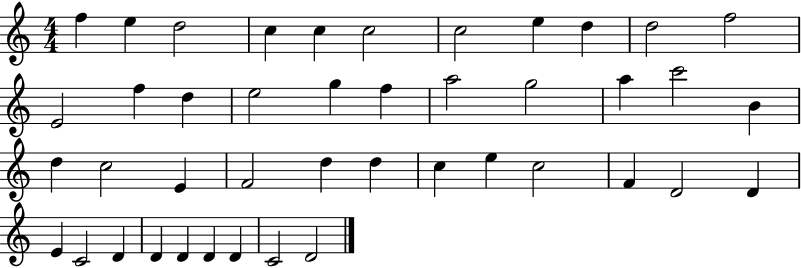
F5/q E5/q D5/h C5/q C5/q C5/h C5/h E5/q D5/q D5/h F5/h E4/h F5/q D5/q E5/h G5/q F5/q A5/h G5/h A5/q C6/h B4/q D5/q C5/h E4/q F4/h D5/q D5/q C5/q E5/q C5/h F4/q D4/h D4/q E4/q C4/h D4/q D4/q D4/q D4/q D4/q C4/h D4/h